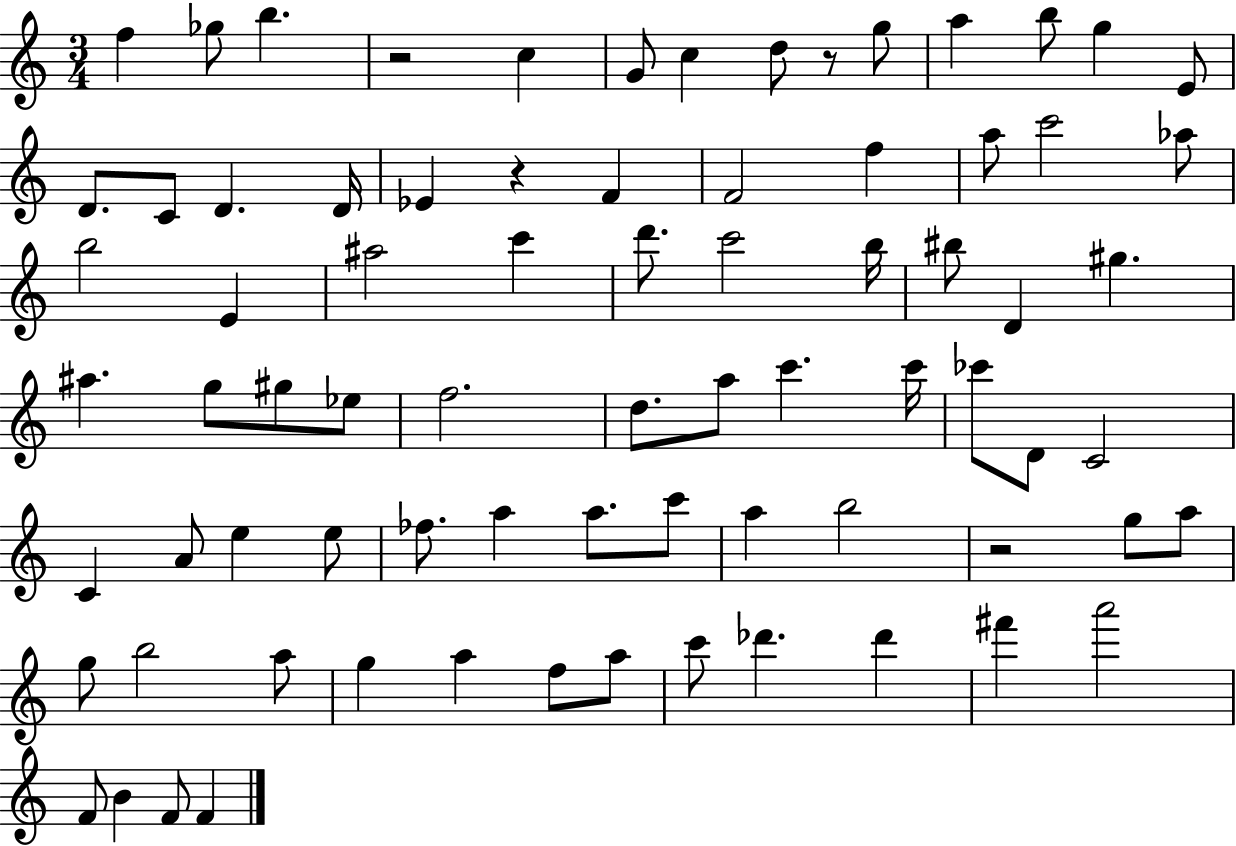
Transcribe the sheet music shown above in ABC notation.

X:1
T:
M:3/4
L:1/8
K:C
f2 _g b3 | z4 c2 | G c2 d z g | a2 b g2 E |
D3/2 C D3 D/2 | _E2 z2 F2 | F4 f2 | a c'4 _a |
b4 E2 | ^a4 c'2 | d'3/2 c'4 b/2 | ^b D2 ^g3 |
^a3 g ^g _e | f6 | d3/2 a c'3 c'/2 | _c' D =C4 |
C2 A e2 e | _f3/2 a2 a3/2 c' | a2 b4 | z4 g a |
g b4 a | g2 a2 f a | c' _d'3 _d'2 | ^f'2 a'4 |
F B2 F F2 |]